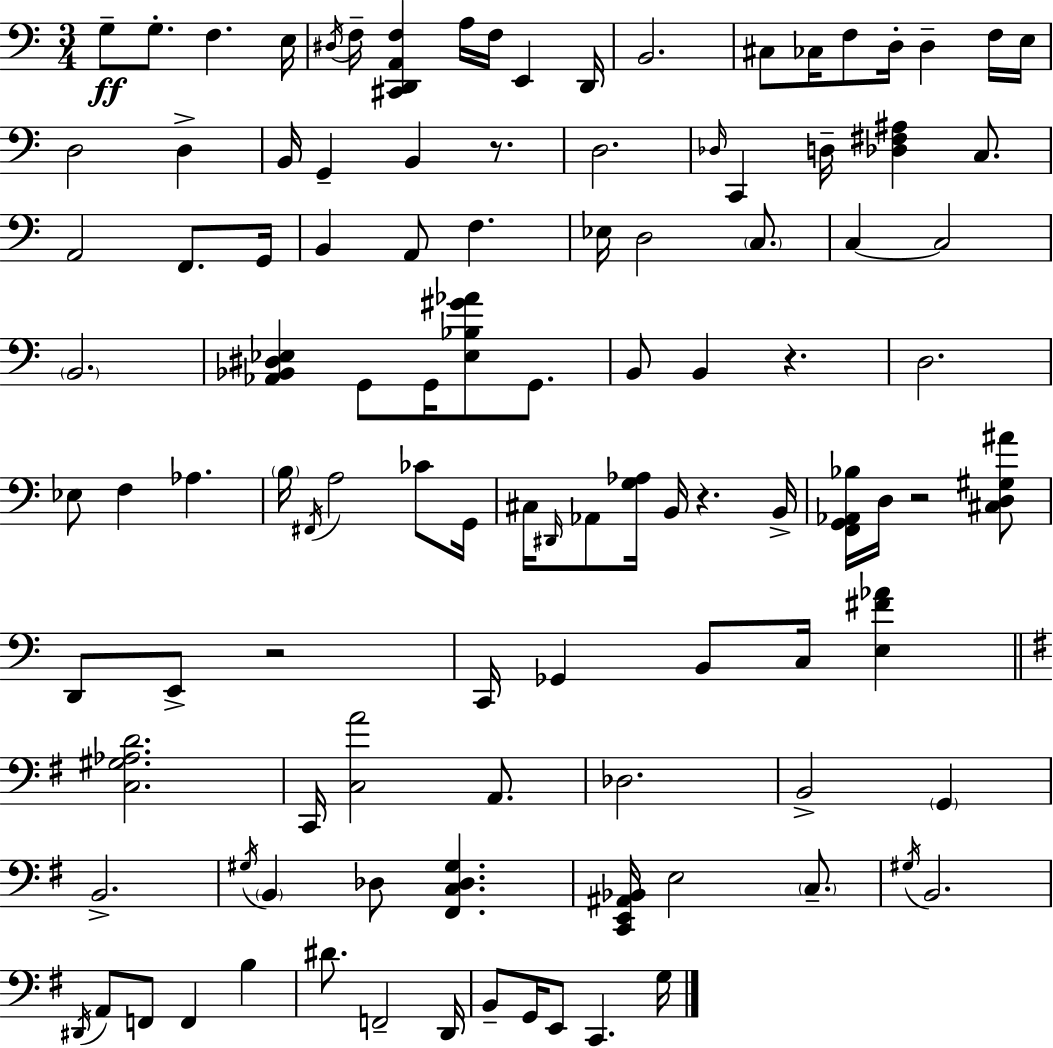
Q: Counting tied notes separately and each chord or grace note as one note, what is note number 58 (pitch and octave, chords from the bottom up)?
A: G2